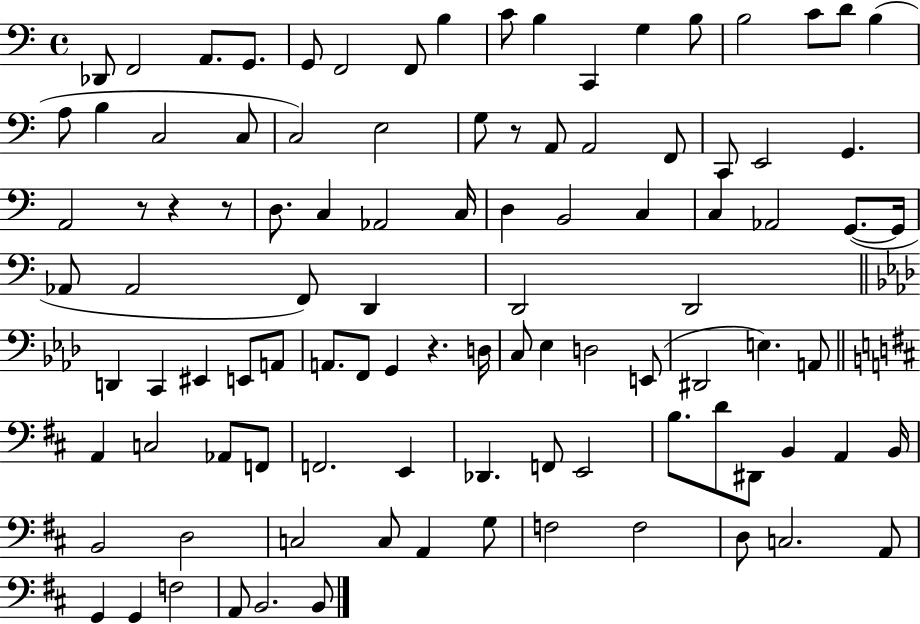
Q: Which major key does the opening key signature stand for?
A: C major